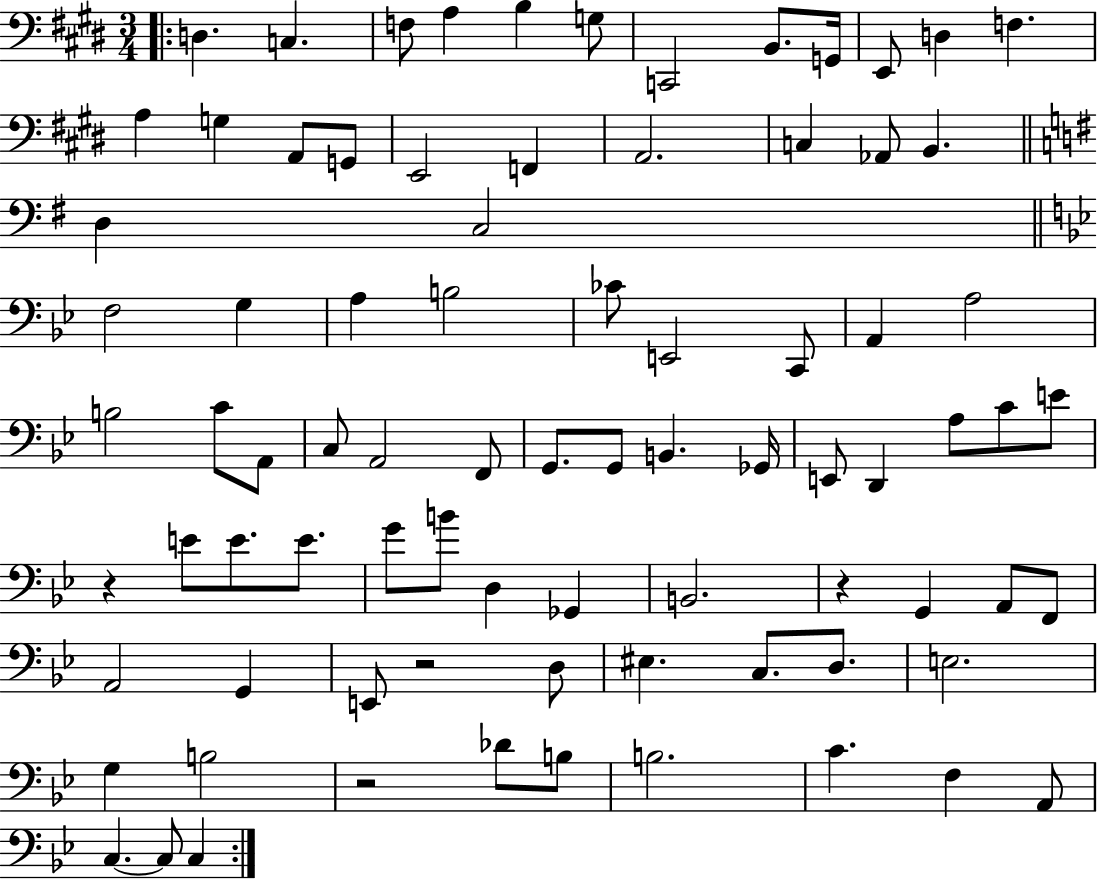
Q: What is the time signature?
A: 3/4